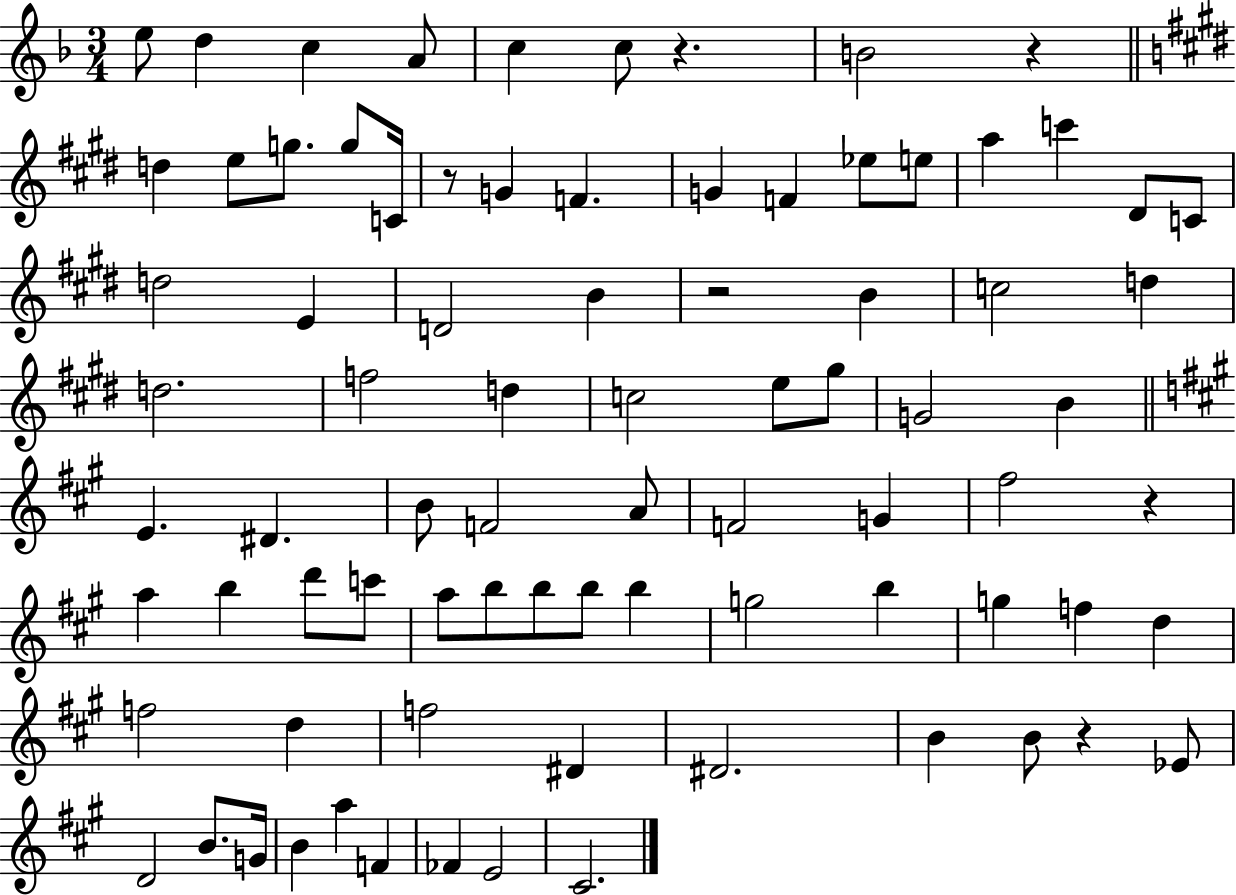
{
  \clef treble
  \numericTimeSignature
  \time 3/4
  \key f \major
  e''8 d''4 c''4 a'8 | c''4 c''8 r4. | b'2 r4 | \bar "||" \break \key e \major d''4 e''8 g''8. g''8 c'16 | r8 g'4 f'4. | g'4 f'4 ees''8 e''8 | a''4 c'''4 dis'8 c'8 | \break d''2 e'4 | d'2 b'4 | r2 b'4 | c''2 d''4 | \break d''2. | f''2 d''4 | c''2 e''8 gis''8 | g'2 b'4 | \break \bar "||" \break \key a \major e'4. dis'4. | b'8 f'2 a'8 | f'2 g'4 | fis''2 r4 | \break a''4 b''4 d'''8 c'''8 | a''8 b''8 b''8 b''8 b''4 | g''2 b''4 | g''4 f''4 d''4 | \break f''2 d''4 | f''2 dis'4 | dis'2. | b'4 b'8 r4 ees'8 | \break d'2 b'8. g'16 | b'4 a''4 f'4 | fes'4 e'2 | cis'2. | \break \bar "|."
}